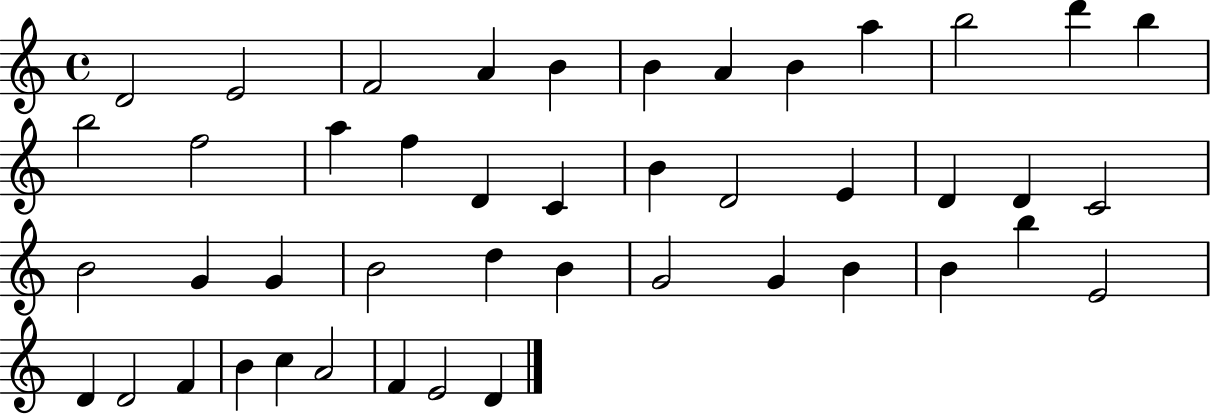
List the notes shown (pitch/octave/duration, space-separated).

D4/h E4/h F4/h A4/q B4/q B4/q A4/q B4/q A5/q B5/h D6/q B5/q B5/h F5/h A5/q F5/q D4/q C4/q B4/q D4/h E4/q D4/q D4/q C4/h B4/h G4/q G4/q B4/h D5/q B4/q G4/h G4/q B4/q B4/q B5/q E4/h D4/q D4/h F4/q B4/q C5/q A4/h F4/q E4/h D4/q